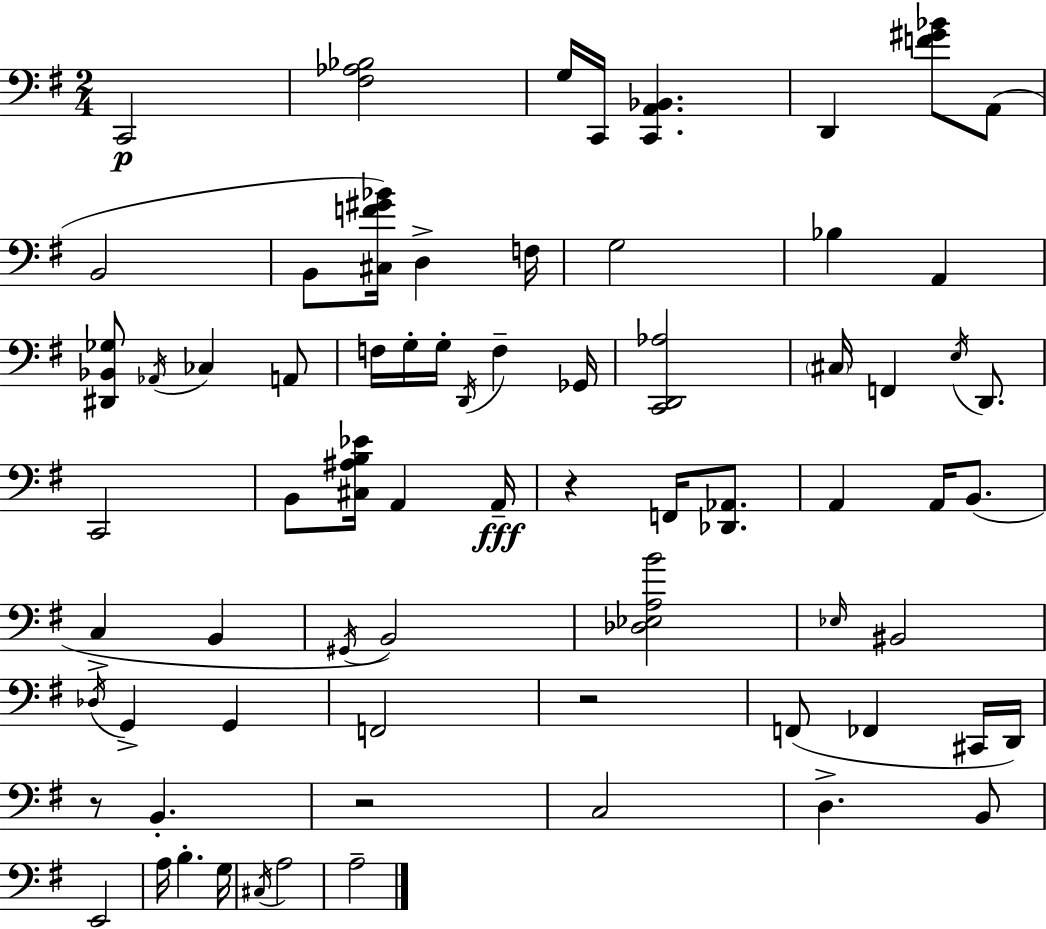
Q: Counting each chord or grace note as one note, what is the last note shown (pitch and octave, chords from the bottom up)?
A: A3